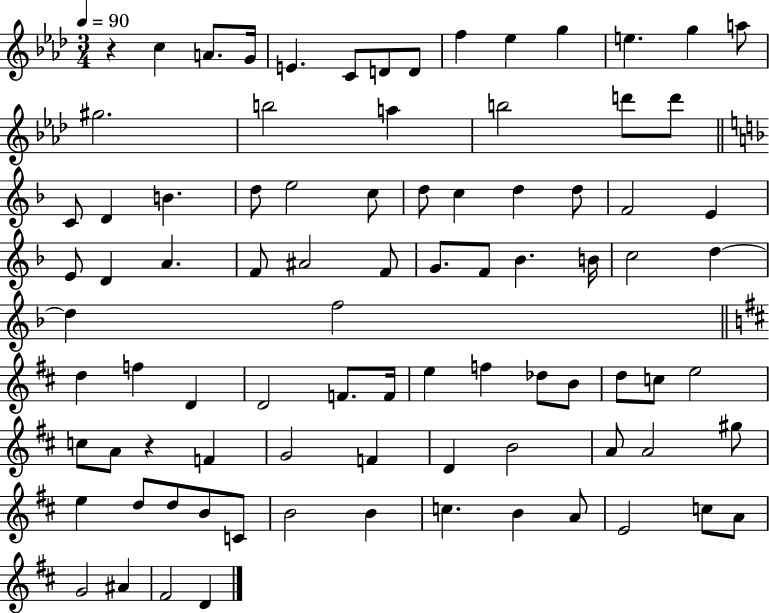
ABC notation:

X:1
T:
M:3/4
L:1/8
Q:1/4=90
K:Ab
z2 c2 =A3/2 G/2 | =E3 C =D =D | f2 e2 g2 | =e3 g2 =a |
^g6 | =b4 =a2 | =b4 =d' =d' ||
K:F
C D2 =B3 | d e4 c | d c2 d2 d | F4 E2 |
E D2 A3 | F ^A4 F | G3/2 F B3 =B/2 | c4 d2- |
d2 f4 ||
K:D
d2 =f2 D2 | D4 =F3/2 =F/2 | e2 =f2 _d B | d =c e4 |
=c A z2 =F2 | G4 =F2 | D2 B4 | A A4 ^g |
e2 d d B =C | B4 B2 | =c3 B2 A | E4 =c A |
G4 ^A2 | F4 D2 |]